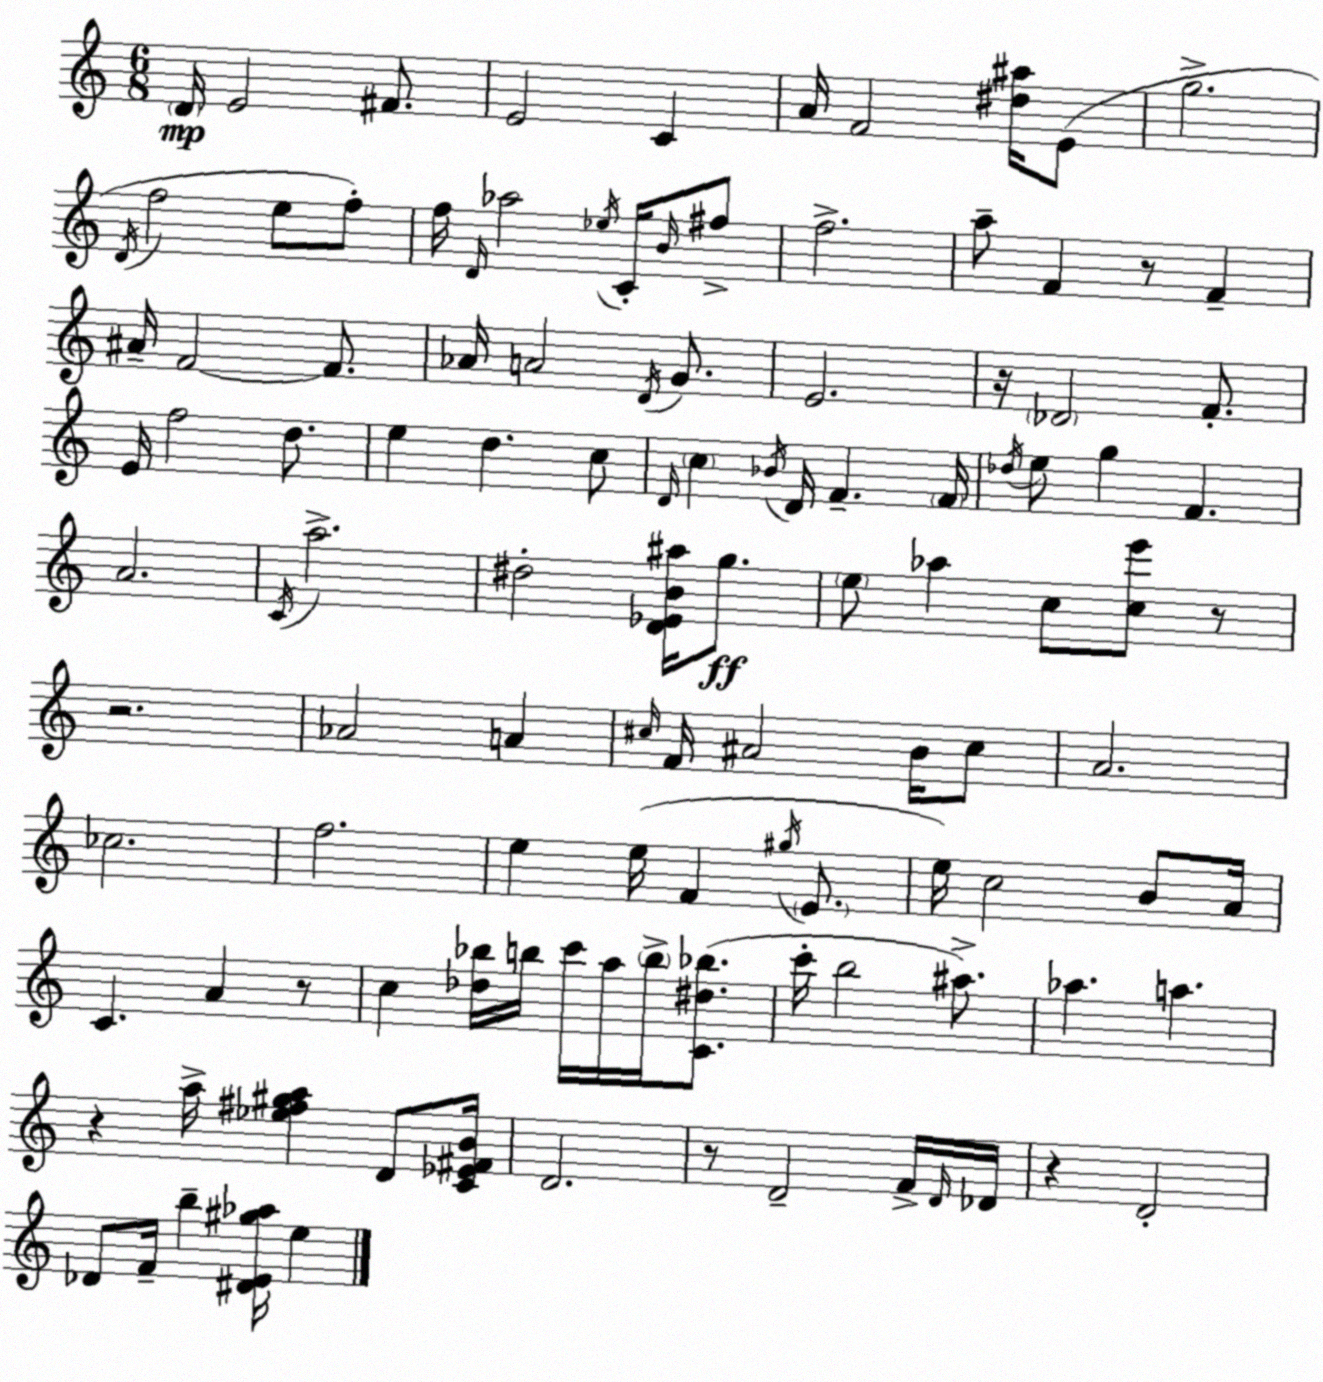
X:1
T:
M:6/8
L:1/8
K:Am
!mp!D/2 E4 ^F3/2 | E4 C2 | A/2 F4 [^d^a]/2 (E | !accent!g6 |
{/D/2} f4 e .f) | f/2 {D/2} _a4 {/_e/2} .C/2 {B/2} !accent!^f | !accent!f6 | !tenuto!a F2 z !tenuto!F2 |
!tenuto!^A/2 F4- F3/2 | _A/2 =A4 {/D/2} G3/2 | E6 | z/2 _D4 .F3/2 |
E/2 f4 d3/2 | e2 d3 c | {D/2} c2 {/_B/2} D/2 !tenuto!F3 F/2 | {/_d/2} e g2 F3 |
A6 | {/C/2} !accent!a6 | .^d4 [=D_EB^a]/2 !ff!g3/2 | e _a2 c [ce'] z |
z6 | _A4 =A2 | {^c/2} F/2 ^A4 B/2 ^c | A6 |
_c6 | f6 | e2 (e/2 F2 {/^g/2} E3/2 | e/2) c4 B A/2 |
C3 A2 z | c2 [_d_b]/2 =b/2 c'/2 a/2 !accent!=b/2 ([C^d_b]3/2 | .c'/2 b4 !accent!^a3/2) | _a3 =a3 |
z2 !accent!a/2 [_e^f^ga]2 D [C_E^FB]/2 | D6 | z !tenuto!D4 !accent!F/2 {D/2} _D/2 | z2 .D4 |
_D !tenuto!F/2 !tenuto!b2 [^DE^g_a]/2 e2 |]